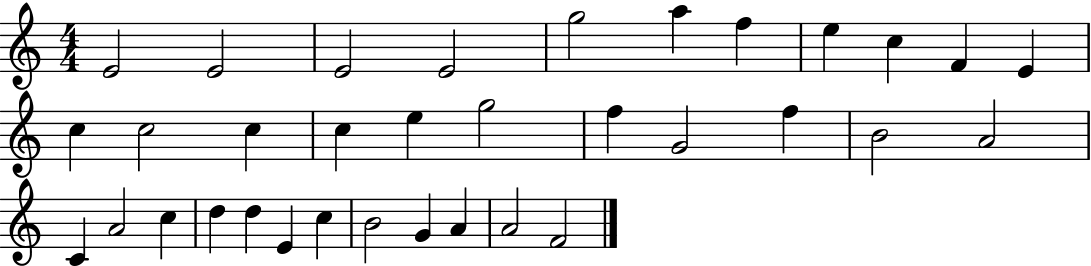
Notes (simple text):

E4/h E4/h E4/h E4/h G5/h A5/q F5/q E5/q C5/q F4/q E4/q C5/q C5/h C5/q C5/q E5/q G5/h F5/q G4/h F5/q B4/h A4/h C4/q A4/h C5/q D5/q D5/q E4/q C5/q B4/h G4/q A4/q A4/h F4/h